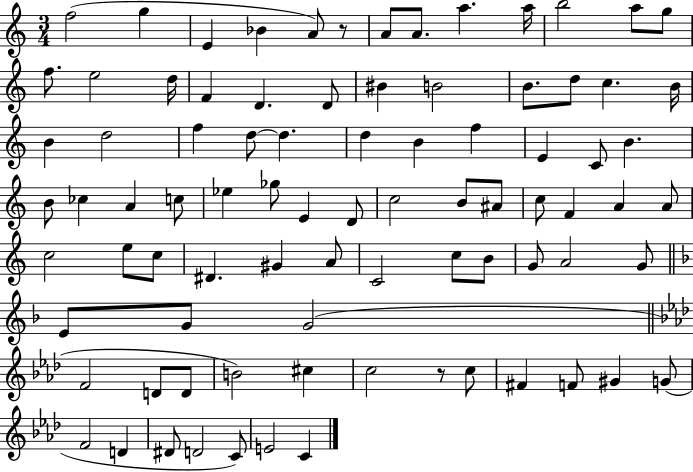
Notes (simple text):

F5/h G5/q E4/q Bb4/q A4/e R/e A4/e A4/e. A5/q. A5/s B5/h A5/e G5/e F5/e. E5/h D5/s F4/q D4/q. D4/e B#4/q B4/h B4/e. D5/e C5/q. B4/s B4/q D5/h F5/q D5/e D5/q. D5/q B4/q F5/q E4/q C4/e B4/q. B4/e Cb5/q A4/q C5/e Eb5/q Gb5/e E4/q D4/e C5/h B4/e A#4/e C5/e F4/q A4/q A4/e C5/h E5/e C5/e D#4/q. G#4/q A4/e C4/h C5/e B4/e G4/e A4/h G4/e E4/e G4/e G4/h F4/h D4/e D4/e B4/h C#5/q C5/h R/e C5/e F#4/q F4/e G#4/q G4/e F4/h D4/q D#4/e D4/h C4/e E4/h C4/q